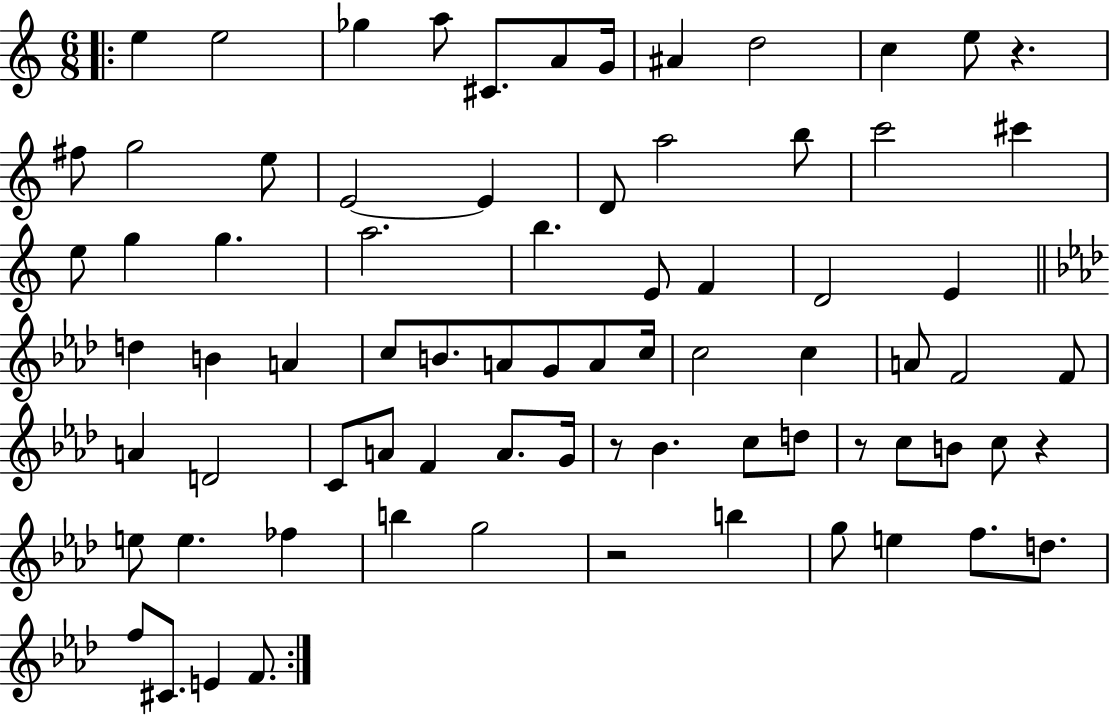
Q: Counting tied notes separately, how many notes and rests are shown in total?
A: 76